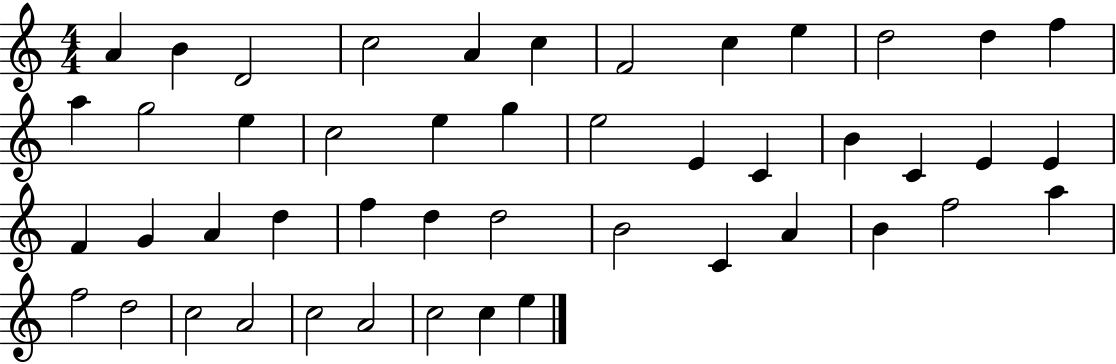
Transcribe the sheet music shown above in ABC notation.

X:1
T:
M:4/4
L:1/8
K:C
A2 B2 D4 | c4 A2 c2 | F4 c2 e2 | d4 d2 f2 |
a2 g4 e2 | c4 e2 g2 | e4 E2 C2 | B2 C2 E2 E2 |
F2 G2 A2 d2 | f2 d2 d4 | B4 C2 A2 | B2 f4 a2 |
f4 d4 | c4 A4 | c4 A4 | c4 c2 e2 |]